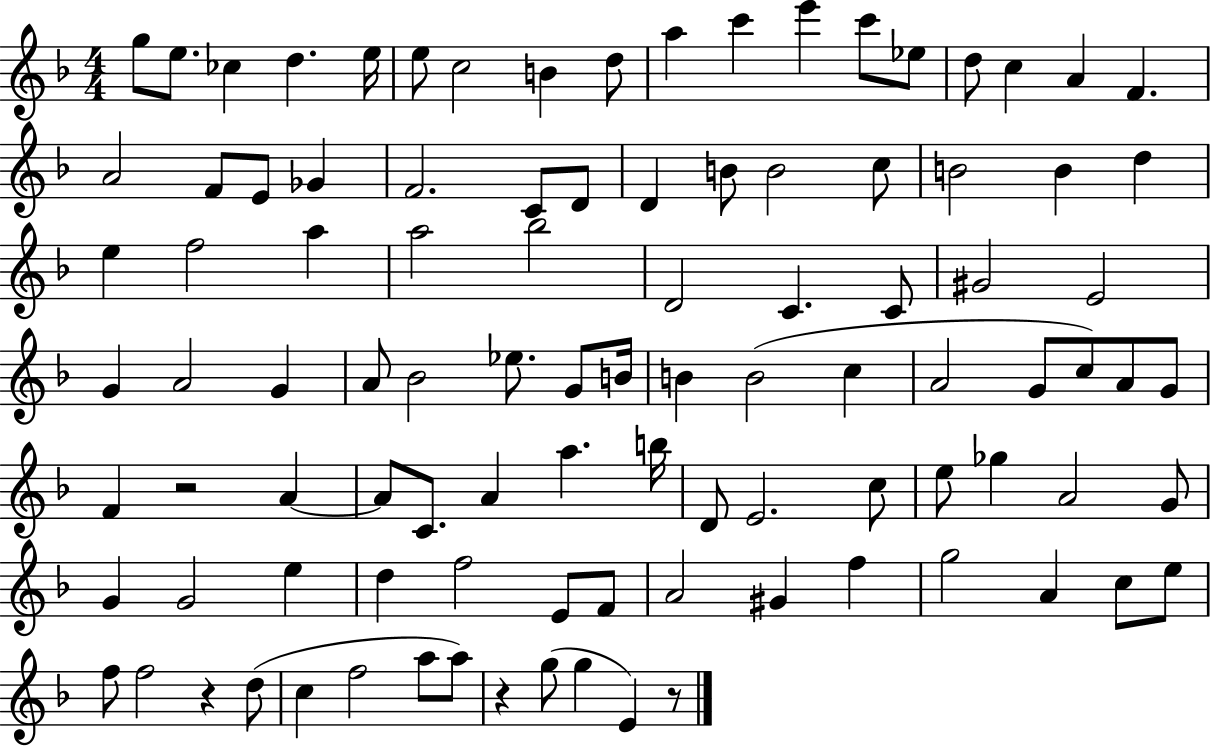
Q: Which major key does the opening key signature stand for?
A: F major